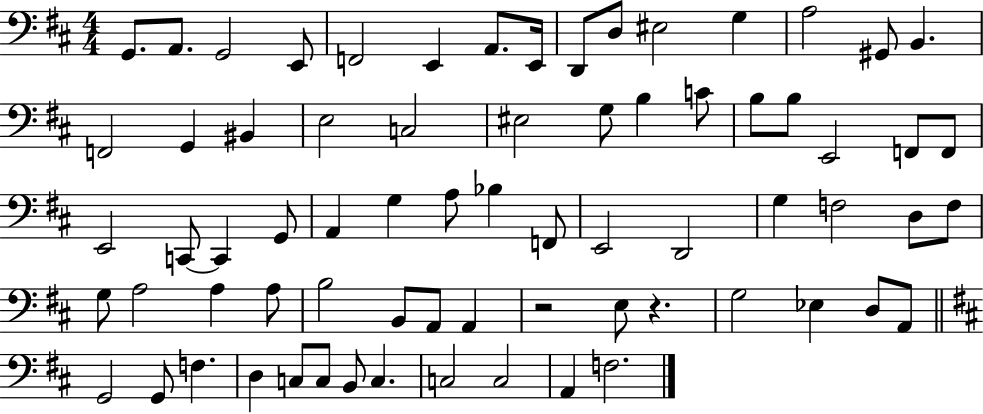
{
  \clef bass
  \numericTimeSignature
  \time 4/4
  \key d \major
  g,8. a,8. g,2 e,8 | f,2 e,4 a,8. e,16 | d,8 d8 eis2 g4 | a2 gis,8 b,4. | \break f,2 g,4 bis,4 | e2 c2 | eis2 g8 b4 c'8 | b8 b8 e,2 f,8 f,8 | \break e,2 c,8~ c,4 g,8 | a,4 g4 a8 bes4 f,8 | e,2 d,2 | g4 f2 d8 f8 | \break g8 a2 a4 a8 | b2 b,8 a,8 a,4 | r2 e8 r4. | g2 ees4 d8 a,8 | \break \bar "||" \break \key b \minor g,2 g,8 f4. | d4 c8 c8 b,8 c4. | c2 c2 | a,4 f2. | \break \bar "|."
}